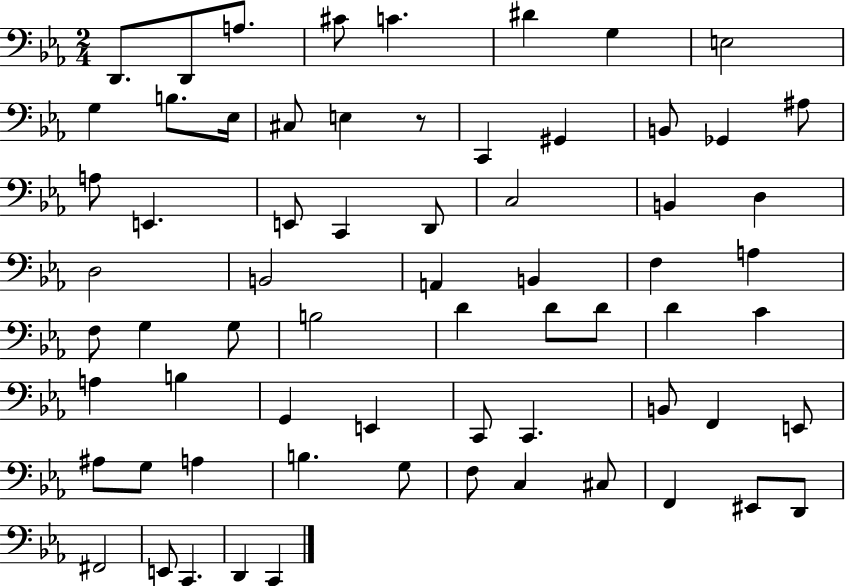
X:1
T:
M:2/4
L:1/8
K:Eb clef=bass
D,,3/2 D,, =A,3/2 | ^C =C3 | ^D2 G,2 | =E,4 |
G,2 =B,3/2 E,/2 | ^C, =E,2 z | C,,2 ^G,,2 | =B,, _G,,2 ^A, |
=A, =E,,3 | =E,, C,,2 D,, | C,4 | =B,,2 D,2 |
D,4 | =B,,4 | =A,,2 =B,,2 | F,2 =A,2 |
F, G,2 G, | =B,4 | D2 D D | D2 C2 |
=A,2 =B,2 | G,,2 =E,,2 | C,, C,,3 | =B,, F,,2 =E,, |
^A, G, =A,2 | =B,3 G, | F, C,2 ^C, | F,,2 ^E,, D,, |
^F,,4 | =E,, C,,3 | D,,2 C,,2 |]